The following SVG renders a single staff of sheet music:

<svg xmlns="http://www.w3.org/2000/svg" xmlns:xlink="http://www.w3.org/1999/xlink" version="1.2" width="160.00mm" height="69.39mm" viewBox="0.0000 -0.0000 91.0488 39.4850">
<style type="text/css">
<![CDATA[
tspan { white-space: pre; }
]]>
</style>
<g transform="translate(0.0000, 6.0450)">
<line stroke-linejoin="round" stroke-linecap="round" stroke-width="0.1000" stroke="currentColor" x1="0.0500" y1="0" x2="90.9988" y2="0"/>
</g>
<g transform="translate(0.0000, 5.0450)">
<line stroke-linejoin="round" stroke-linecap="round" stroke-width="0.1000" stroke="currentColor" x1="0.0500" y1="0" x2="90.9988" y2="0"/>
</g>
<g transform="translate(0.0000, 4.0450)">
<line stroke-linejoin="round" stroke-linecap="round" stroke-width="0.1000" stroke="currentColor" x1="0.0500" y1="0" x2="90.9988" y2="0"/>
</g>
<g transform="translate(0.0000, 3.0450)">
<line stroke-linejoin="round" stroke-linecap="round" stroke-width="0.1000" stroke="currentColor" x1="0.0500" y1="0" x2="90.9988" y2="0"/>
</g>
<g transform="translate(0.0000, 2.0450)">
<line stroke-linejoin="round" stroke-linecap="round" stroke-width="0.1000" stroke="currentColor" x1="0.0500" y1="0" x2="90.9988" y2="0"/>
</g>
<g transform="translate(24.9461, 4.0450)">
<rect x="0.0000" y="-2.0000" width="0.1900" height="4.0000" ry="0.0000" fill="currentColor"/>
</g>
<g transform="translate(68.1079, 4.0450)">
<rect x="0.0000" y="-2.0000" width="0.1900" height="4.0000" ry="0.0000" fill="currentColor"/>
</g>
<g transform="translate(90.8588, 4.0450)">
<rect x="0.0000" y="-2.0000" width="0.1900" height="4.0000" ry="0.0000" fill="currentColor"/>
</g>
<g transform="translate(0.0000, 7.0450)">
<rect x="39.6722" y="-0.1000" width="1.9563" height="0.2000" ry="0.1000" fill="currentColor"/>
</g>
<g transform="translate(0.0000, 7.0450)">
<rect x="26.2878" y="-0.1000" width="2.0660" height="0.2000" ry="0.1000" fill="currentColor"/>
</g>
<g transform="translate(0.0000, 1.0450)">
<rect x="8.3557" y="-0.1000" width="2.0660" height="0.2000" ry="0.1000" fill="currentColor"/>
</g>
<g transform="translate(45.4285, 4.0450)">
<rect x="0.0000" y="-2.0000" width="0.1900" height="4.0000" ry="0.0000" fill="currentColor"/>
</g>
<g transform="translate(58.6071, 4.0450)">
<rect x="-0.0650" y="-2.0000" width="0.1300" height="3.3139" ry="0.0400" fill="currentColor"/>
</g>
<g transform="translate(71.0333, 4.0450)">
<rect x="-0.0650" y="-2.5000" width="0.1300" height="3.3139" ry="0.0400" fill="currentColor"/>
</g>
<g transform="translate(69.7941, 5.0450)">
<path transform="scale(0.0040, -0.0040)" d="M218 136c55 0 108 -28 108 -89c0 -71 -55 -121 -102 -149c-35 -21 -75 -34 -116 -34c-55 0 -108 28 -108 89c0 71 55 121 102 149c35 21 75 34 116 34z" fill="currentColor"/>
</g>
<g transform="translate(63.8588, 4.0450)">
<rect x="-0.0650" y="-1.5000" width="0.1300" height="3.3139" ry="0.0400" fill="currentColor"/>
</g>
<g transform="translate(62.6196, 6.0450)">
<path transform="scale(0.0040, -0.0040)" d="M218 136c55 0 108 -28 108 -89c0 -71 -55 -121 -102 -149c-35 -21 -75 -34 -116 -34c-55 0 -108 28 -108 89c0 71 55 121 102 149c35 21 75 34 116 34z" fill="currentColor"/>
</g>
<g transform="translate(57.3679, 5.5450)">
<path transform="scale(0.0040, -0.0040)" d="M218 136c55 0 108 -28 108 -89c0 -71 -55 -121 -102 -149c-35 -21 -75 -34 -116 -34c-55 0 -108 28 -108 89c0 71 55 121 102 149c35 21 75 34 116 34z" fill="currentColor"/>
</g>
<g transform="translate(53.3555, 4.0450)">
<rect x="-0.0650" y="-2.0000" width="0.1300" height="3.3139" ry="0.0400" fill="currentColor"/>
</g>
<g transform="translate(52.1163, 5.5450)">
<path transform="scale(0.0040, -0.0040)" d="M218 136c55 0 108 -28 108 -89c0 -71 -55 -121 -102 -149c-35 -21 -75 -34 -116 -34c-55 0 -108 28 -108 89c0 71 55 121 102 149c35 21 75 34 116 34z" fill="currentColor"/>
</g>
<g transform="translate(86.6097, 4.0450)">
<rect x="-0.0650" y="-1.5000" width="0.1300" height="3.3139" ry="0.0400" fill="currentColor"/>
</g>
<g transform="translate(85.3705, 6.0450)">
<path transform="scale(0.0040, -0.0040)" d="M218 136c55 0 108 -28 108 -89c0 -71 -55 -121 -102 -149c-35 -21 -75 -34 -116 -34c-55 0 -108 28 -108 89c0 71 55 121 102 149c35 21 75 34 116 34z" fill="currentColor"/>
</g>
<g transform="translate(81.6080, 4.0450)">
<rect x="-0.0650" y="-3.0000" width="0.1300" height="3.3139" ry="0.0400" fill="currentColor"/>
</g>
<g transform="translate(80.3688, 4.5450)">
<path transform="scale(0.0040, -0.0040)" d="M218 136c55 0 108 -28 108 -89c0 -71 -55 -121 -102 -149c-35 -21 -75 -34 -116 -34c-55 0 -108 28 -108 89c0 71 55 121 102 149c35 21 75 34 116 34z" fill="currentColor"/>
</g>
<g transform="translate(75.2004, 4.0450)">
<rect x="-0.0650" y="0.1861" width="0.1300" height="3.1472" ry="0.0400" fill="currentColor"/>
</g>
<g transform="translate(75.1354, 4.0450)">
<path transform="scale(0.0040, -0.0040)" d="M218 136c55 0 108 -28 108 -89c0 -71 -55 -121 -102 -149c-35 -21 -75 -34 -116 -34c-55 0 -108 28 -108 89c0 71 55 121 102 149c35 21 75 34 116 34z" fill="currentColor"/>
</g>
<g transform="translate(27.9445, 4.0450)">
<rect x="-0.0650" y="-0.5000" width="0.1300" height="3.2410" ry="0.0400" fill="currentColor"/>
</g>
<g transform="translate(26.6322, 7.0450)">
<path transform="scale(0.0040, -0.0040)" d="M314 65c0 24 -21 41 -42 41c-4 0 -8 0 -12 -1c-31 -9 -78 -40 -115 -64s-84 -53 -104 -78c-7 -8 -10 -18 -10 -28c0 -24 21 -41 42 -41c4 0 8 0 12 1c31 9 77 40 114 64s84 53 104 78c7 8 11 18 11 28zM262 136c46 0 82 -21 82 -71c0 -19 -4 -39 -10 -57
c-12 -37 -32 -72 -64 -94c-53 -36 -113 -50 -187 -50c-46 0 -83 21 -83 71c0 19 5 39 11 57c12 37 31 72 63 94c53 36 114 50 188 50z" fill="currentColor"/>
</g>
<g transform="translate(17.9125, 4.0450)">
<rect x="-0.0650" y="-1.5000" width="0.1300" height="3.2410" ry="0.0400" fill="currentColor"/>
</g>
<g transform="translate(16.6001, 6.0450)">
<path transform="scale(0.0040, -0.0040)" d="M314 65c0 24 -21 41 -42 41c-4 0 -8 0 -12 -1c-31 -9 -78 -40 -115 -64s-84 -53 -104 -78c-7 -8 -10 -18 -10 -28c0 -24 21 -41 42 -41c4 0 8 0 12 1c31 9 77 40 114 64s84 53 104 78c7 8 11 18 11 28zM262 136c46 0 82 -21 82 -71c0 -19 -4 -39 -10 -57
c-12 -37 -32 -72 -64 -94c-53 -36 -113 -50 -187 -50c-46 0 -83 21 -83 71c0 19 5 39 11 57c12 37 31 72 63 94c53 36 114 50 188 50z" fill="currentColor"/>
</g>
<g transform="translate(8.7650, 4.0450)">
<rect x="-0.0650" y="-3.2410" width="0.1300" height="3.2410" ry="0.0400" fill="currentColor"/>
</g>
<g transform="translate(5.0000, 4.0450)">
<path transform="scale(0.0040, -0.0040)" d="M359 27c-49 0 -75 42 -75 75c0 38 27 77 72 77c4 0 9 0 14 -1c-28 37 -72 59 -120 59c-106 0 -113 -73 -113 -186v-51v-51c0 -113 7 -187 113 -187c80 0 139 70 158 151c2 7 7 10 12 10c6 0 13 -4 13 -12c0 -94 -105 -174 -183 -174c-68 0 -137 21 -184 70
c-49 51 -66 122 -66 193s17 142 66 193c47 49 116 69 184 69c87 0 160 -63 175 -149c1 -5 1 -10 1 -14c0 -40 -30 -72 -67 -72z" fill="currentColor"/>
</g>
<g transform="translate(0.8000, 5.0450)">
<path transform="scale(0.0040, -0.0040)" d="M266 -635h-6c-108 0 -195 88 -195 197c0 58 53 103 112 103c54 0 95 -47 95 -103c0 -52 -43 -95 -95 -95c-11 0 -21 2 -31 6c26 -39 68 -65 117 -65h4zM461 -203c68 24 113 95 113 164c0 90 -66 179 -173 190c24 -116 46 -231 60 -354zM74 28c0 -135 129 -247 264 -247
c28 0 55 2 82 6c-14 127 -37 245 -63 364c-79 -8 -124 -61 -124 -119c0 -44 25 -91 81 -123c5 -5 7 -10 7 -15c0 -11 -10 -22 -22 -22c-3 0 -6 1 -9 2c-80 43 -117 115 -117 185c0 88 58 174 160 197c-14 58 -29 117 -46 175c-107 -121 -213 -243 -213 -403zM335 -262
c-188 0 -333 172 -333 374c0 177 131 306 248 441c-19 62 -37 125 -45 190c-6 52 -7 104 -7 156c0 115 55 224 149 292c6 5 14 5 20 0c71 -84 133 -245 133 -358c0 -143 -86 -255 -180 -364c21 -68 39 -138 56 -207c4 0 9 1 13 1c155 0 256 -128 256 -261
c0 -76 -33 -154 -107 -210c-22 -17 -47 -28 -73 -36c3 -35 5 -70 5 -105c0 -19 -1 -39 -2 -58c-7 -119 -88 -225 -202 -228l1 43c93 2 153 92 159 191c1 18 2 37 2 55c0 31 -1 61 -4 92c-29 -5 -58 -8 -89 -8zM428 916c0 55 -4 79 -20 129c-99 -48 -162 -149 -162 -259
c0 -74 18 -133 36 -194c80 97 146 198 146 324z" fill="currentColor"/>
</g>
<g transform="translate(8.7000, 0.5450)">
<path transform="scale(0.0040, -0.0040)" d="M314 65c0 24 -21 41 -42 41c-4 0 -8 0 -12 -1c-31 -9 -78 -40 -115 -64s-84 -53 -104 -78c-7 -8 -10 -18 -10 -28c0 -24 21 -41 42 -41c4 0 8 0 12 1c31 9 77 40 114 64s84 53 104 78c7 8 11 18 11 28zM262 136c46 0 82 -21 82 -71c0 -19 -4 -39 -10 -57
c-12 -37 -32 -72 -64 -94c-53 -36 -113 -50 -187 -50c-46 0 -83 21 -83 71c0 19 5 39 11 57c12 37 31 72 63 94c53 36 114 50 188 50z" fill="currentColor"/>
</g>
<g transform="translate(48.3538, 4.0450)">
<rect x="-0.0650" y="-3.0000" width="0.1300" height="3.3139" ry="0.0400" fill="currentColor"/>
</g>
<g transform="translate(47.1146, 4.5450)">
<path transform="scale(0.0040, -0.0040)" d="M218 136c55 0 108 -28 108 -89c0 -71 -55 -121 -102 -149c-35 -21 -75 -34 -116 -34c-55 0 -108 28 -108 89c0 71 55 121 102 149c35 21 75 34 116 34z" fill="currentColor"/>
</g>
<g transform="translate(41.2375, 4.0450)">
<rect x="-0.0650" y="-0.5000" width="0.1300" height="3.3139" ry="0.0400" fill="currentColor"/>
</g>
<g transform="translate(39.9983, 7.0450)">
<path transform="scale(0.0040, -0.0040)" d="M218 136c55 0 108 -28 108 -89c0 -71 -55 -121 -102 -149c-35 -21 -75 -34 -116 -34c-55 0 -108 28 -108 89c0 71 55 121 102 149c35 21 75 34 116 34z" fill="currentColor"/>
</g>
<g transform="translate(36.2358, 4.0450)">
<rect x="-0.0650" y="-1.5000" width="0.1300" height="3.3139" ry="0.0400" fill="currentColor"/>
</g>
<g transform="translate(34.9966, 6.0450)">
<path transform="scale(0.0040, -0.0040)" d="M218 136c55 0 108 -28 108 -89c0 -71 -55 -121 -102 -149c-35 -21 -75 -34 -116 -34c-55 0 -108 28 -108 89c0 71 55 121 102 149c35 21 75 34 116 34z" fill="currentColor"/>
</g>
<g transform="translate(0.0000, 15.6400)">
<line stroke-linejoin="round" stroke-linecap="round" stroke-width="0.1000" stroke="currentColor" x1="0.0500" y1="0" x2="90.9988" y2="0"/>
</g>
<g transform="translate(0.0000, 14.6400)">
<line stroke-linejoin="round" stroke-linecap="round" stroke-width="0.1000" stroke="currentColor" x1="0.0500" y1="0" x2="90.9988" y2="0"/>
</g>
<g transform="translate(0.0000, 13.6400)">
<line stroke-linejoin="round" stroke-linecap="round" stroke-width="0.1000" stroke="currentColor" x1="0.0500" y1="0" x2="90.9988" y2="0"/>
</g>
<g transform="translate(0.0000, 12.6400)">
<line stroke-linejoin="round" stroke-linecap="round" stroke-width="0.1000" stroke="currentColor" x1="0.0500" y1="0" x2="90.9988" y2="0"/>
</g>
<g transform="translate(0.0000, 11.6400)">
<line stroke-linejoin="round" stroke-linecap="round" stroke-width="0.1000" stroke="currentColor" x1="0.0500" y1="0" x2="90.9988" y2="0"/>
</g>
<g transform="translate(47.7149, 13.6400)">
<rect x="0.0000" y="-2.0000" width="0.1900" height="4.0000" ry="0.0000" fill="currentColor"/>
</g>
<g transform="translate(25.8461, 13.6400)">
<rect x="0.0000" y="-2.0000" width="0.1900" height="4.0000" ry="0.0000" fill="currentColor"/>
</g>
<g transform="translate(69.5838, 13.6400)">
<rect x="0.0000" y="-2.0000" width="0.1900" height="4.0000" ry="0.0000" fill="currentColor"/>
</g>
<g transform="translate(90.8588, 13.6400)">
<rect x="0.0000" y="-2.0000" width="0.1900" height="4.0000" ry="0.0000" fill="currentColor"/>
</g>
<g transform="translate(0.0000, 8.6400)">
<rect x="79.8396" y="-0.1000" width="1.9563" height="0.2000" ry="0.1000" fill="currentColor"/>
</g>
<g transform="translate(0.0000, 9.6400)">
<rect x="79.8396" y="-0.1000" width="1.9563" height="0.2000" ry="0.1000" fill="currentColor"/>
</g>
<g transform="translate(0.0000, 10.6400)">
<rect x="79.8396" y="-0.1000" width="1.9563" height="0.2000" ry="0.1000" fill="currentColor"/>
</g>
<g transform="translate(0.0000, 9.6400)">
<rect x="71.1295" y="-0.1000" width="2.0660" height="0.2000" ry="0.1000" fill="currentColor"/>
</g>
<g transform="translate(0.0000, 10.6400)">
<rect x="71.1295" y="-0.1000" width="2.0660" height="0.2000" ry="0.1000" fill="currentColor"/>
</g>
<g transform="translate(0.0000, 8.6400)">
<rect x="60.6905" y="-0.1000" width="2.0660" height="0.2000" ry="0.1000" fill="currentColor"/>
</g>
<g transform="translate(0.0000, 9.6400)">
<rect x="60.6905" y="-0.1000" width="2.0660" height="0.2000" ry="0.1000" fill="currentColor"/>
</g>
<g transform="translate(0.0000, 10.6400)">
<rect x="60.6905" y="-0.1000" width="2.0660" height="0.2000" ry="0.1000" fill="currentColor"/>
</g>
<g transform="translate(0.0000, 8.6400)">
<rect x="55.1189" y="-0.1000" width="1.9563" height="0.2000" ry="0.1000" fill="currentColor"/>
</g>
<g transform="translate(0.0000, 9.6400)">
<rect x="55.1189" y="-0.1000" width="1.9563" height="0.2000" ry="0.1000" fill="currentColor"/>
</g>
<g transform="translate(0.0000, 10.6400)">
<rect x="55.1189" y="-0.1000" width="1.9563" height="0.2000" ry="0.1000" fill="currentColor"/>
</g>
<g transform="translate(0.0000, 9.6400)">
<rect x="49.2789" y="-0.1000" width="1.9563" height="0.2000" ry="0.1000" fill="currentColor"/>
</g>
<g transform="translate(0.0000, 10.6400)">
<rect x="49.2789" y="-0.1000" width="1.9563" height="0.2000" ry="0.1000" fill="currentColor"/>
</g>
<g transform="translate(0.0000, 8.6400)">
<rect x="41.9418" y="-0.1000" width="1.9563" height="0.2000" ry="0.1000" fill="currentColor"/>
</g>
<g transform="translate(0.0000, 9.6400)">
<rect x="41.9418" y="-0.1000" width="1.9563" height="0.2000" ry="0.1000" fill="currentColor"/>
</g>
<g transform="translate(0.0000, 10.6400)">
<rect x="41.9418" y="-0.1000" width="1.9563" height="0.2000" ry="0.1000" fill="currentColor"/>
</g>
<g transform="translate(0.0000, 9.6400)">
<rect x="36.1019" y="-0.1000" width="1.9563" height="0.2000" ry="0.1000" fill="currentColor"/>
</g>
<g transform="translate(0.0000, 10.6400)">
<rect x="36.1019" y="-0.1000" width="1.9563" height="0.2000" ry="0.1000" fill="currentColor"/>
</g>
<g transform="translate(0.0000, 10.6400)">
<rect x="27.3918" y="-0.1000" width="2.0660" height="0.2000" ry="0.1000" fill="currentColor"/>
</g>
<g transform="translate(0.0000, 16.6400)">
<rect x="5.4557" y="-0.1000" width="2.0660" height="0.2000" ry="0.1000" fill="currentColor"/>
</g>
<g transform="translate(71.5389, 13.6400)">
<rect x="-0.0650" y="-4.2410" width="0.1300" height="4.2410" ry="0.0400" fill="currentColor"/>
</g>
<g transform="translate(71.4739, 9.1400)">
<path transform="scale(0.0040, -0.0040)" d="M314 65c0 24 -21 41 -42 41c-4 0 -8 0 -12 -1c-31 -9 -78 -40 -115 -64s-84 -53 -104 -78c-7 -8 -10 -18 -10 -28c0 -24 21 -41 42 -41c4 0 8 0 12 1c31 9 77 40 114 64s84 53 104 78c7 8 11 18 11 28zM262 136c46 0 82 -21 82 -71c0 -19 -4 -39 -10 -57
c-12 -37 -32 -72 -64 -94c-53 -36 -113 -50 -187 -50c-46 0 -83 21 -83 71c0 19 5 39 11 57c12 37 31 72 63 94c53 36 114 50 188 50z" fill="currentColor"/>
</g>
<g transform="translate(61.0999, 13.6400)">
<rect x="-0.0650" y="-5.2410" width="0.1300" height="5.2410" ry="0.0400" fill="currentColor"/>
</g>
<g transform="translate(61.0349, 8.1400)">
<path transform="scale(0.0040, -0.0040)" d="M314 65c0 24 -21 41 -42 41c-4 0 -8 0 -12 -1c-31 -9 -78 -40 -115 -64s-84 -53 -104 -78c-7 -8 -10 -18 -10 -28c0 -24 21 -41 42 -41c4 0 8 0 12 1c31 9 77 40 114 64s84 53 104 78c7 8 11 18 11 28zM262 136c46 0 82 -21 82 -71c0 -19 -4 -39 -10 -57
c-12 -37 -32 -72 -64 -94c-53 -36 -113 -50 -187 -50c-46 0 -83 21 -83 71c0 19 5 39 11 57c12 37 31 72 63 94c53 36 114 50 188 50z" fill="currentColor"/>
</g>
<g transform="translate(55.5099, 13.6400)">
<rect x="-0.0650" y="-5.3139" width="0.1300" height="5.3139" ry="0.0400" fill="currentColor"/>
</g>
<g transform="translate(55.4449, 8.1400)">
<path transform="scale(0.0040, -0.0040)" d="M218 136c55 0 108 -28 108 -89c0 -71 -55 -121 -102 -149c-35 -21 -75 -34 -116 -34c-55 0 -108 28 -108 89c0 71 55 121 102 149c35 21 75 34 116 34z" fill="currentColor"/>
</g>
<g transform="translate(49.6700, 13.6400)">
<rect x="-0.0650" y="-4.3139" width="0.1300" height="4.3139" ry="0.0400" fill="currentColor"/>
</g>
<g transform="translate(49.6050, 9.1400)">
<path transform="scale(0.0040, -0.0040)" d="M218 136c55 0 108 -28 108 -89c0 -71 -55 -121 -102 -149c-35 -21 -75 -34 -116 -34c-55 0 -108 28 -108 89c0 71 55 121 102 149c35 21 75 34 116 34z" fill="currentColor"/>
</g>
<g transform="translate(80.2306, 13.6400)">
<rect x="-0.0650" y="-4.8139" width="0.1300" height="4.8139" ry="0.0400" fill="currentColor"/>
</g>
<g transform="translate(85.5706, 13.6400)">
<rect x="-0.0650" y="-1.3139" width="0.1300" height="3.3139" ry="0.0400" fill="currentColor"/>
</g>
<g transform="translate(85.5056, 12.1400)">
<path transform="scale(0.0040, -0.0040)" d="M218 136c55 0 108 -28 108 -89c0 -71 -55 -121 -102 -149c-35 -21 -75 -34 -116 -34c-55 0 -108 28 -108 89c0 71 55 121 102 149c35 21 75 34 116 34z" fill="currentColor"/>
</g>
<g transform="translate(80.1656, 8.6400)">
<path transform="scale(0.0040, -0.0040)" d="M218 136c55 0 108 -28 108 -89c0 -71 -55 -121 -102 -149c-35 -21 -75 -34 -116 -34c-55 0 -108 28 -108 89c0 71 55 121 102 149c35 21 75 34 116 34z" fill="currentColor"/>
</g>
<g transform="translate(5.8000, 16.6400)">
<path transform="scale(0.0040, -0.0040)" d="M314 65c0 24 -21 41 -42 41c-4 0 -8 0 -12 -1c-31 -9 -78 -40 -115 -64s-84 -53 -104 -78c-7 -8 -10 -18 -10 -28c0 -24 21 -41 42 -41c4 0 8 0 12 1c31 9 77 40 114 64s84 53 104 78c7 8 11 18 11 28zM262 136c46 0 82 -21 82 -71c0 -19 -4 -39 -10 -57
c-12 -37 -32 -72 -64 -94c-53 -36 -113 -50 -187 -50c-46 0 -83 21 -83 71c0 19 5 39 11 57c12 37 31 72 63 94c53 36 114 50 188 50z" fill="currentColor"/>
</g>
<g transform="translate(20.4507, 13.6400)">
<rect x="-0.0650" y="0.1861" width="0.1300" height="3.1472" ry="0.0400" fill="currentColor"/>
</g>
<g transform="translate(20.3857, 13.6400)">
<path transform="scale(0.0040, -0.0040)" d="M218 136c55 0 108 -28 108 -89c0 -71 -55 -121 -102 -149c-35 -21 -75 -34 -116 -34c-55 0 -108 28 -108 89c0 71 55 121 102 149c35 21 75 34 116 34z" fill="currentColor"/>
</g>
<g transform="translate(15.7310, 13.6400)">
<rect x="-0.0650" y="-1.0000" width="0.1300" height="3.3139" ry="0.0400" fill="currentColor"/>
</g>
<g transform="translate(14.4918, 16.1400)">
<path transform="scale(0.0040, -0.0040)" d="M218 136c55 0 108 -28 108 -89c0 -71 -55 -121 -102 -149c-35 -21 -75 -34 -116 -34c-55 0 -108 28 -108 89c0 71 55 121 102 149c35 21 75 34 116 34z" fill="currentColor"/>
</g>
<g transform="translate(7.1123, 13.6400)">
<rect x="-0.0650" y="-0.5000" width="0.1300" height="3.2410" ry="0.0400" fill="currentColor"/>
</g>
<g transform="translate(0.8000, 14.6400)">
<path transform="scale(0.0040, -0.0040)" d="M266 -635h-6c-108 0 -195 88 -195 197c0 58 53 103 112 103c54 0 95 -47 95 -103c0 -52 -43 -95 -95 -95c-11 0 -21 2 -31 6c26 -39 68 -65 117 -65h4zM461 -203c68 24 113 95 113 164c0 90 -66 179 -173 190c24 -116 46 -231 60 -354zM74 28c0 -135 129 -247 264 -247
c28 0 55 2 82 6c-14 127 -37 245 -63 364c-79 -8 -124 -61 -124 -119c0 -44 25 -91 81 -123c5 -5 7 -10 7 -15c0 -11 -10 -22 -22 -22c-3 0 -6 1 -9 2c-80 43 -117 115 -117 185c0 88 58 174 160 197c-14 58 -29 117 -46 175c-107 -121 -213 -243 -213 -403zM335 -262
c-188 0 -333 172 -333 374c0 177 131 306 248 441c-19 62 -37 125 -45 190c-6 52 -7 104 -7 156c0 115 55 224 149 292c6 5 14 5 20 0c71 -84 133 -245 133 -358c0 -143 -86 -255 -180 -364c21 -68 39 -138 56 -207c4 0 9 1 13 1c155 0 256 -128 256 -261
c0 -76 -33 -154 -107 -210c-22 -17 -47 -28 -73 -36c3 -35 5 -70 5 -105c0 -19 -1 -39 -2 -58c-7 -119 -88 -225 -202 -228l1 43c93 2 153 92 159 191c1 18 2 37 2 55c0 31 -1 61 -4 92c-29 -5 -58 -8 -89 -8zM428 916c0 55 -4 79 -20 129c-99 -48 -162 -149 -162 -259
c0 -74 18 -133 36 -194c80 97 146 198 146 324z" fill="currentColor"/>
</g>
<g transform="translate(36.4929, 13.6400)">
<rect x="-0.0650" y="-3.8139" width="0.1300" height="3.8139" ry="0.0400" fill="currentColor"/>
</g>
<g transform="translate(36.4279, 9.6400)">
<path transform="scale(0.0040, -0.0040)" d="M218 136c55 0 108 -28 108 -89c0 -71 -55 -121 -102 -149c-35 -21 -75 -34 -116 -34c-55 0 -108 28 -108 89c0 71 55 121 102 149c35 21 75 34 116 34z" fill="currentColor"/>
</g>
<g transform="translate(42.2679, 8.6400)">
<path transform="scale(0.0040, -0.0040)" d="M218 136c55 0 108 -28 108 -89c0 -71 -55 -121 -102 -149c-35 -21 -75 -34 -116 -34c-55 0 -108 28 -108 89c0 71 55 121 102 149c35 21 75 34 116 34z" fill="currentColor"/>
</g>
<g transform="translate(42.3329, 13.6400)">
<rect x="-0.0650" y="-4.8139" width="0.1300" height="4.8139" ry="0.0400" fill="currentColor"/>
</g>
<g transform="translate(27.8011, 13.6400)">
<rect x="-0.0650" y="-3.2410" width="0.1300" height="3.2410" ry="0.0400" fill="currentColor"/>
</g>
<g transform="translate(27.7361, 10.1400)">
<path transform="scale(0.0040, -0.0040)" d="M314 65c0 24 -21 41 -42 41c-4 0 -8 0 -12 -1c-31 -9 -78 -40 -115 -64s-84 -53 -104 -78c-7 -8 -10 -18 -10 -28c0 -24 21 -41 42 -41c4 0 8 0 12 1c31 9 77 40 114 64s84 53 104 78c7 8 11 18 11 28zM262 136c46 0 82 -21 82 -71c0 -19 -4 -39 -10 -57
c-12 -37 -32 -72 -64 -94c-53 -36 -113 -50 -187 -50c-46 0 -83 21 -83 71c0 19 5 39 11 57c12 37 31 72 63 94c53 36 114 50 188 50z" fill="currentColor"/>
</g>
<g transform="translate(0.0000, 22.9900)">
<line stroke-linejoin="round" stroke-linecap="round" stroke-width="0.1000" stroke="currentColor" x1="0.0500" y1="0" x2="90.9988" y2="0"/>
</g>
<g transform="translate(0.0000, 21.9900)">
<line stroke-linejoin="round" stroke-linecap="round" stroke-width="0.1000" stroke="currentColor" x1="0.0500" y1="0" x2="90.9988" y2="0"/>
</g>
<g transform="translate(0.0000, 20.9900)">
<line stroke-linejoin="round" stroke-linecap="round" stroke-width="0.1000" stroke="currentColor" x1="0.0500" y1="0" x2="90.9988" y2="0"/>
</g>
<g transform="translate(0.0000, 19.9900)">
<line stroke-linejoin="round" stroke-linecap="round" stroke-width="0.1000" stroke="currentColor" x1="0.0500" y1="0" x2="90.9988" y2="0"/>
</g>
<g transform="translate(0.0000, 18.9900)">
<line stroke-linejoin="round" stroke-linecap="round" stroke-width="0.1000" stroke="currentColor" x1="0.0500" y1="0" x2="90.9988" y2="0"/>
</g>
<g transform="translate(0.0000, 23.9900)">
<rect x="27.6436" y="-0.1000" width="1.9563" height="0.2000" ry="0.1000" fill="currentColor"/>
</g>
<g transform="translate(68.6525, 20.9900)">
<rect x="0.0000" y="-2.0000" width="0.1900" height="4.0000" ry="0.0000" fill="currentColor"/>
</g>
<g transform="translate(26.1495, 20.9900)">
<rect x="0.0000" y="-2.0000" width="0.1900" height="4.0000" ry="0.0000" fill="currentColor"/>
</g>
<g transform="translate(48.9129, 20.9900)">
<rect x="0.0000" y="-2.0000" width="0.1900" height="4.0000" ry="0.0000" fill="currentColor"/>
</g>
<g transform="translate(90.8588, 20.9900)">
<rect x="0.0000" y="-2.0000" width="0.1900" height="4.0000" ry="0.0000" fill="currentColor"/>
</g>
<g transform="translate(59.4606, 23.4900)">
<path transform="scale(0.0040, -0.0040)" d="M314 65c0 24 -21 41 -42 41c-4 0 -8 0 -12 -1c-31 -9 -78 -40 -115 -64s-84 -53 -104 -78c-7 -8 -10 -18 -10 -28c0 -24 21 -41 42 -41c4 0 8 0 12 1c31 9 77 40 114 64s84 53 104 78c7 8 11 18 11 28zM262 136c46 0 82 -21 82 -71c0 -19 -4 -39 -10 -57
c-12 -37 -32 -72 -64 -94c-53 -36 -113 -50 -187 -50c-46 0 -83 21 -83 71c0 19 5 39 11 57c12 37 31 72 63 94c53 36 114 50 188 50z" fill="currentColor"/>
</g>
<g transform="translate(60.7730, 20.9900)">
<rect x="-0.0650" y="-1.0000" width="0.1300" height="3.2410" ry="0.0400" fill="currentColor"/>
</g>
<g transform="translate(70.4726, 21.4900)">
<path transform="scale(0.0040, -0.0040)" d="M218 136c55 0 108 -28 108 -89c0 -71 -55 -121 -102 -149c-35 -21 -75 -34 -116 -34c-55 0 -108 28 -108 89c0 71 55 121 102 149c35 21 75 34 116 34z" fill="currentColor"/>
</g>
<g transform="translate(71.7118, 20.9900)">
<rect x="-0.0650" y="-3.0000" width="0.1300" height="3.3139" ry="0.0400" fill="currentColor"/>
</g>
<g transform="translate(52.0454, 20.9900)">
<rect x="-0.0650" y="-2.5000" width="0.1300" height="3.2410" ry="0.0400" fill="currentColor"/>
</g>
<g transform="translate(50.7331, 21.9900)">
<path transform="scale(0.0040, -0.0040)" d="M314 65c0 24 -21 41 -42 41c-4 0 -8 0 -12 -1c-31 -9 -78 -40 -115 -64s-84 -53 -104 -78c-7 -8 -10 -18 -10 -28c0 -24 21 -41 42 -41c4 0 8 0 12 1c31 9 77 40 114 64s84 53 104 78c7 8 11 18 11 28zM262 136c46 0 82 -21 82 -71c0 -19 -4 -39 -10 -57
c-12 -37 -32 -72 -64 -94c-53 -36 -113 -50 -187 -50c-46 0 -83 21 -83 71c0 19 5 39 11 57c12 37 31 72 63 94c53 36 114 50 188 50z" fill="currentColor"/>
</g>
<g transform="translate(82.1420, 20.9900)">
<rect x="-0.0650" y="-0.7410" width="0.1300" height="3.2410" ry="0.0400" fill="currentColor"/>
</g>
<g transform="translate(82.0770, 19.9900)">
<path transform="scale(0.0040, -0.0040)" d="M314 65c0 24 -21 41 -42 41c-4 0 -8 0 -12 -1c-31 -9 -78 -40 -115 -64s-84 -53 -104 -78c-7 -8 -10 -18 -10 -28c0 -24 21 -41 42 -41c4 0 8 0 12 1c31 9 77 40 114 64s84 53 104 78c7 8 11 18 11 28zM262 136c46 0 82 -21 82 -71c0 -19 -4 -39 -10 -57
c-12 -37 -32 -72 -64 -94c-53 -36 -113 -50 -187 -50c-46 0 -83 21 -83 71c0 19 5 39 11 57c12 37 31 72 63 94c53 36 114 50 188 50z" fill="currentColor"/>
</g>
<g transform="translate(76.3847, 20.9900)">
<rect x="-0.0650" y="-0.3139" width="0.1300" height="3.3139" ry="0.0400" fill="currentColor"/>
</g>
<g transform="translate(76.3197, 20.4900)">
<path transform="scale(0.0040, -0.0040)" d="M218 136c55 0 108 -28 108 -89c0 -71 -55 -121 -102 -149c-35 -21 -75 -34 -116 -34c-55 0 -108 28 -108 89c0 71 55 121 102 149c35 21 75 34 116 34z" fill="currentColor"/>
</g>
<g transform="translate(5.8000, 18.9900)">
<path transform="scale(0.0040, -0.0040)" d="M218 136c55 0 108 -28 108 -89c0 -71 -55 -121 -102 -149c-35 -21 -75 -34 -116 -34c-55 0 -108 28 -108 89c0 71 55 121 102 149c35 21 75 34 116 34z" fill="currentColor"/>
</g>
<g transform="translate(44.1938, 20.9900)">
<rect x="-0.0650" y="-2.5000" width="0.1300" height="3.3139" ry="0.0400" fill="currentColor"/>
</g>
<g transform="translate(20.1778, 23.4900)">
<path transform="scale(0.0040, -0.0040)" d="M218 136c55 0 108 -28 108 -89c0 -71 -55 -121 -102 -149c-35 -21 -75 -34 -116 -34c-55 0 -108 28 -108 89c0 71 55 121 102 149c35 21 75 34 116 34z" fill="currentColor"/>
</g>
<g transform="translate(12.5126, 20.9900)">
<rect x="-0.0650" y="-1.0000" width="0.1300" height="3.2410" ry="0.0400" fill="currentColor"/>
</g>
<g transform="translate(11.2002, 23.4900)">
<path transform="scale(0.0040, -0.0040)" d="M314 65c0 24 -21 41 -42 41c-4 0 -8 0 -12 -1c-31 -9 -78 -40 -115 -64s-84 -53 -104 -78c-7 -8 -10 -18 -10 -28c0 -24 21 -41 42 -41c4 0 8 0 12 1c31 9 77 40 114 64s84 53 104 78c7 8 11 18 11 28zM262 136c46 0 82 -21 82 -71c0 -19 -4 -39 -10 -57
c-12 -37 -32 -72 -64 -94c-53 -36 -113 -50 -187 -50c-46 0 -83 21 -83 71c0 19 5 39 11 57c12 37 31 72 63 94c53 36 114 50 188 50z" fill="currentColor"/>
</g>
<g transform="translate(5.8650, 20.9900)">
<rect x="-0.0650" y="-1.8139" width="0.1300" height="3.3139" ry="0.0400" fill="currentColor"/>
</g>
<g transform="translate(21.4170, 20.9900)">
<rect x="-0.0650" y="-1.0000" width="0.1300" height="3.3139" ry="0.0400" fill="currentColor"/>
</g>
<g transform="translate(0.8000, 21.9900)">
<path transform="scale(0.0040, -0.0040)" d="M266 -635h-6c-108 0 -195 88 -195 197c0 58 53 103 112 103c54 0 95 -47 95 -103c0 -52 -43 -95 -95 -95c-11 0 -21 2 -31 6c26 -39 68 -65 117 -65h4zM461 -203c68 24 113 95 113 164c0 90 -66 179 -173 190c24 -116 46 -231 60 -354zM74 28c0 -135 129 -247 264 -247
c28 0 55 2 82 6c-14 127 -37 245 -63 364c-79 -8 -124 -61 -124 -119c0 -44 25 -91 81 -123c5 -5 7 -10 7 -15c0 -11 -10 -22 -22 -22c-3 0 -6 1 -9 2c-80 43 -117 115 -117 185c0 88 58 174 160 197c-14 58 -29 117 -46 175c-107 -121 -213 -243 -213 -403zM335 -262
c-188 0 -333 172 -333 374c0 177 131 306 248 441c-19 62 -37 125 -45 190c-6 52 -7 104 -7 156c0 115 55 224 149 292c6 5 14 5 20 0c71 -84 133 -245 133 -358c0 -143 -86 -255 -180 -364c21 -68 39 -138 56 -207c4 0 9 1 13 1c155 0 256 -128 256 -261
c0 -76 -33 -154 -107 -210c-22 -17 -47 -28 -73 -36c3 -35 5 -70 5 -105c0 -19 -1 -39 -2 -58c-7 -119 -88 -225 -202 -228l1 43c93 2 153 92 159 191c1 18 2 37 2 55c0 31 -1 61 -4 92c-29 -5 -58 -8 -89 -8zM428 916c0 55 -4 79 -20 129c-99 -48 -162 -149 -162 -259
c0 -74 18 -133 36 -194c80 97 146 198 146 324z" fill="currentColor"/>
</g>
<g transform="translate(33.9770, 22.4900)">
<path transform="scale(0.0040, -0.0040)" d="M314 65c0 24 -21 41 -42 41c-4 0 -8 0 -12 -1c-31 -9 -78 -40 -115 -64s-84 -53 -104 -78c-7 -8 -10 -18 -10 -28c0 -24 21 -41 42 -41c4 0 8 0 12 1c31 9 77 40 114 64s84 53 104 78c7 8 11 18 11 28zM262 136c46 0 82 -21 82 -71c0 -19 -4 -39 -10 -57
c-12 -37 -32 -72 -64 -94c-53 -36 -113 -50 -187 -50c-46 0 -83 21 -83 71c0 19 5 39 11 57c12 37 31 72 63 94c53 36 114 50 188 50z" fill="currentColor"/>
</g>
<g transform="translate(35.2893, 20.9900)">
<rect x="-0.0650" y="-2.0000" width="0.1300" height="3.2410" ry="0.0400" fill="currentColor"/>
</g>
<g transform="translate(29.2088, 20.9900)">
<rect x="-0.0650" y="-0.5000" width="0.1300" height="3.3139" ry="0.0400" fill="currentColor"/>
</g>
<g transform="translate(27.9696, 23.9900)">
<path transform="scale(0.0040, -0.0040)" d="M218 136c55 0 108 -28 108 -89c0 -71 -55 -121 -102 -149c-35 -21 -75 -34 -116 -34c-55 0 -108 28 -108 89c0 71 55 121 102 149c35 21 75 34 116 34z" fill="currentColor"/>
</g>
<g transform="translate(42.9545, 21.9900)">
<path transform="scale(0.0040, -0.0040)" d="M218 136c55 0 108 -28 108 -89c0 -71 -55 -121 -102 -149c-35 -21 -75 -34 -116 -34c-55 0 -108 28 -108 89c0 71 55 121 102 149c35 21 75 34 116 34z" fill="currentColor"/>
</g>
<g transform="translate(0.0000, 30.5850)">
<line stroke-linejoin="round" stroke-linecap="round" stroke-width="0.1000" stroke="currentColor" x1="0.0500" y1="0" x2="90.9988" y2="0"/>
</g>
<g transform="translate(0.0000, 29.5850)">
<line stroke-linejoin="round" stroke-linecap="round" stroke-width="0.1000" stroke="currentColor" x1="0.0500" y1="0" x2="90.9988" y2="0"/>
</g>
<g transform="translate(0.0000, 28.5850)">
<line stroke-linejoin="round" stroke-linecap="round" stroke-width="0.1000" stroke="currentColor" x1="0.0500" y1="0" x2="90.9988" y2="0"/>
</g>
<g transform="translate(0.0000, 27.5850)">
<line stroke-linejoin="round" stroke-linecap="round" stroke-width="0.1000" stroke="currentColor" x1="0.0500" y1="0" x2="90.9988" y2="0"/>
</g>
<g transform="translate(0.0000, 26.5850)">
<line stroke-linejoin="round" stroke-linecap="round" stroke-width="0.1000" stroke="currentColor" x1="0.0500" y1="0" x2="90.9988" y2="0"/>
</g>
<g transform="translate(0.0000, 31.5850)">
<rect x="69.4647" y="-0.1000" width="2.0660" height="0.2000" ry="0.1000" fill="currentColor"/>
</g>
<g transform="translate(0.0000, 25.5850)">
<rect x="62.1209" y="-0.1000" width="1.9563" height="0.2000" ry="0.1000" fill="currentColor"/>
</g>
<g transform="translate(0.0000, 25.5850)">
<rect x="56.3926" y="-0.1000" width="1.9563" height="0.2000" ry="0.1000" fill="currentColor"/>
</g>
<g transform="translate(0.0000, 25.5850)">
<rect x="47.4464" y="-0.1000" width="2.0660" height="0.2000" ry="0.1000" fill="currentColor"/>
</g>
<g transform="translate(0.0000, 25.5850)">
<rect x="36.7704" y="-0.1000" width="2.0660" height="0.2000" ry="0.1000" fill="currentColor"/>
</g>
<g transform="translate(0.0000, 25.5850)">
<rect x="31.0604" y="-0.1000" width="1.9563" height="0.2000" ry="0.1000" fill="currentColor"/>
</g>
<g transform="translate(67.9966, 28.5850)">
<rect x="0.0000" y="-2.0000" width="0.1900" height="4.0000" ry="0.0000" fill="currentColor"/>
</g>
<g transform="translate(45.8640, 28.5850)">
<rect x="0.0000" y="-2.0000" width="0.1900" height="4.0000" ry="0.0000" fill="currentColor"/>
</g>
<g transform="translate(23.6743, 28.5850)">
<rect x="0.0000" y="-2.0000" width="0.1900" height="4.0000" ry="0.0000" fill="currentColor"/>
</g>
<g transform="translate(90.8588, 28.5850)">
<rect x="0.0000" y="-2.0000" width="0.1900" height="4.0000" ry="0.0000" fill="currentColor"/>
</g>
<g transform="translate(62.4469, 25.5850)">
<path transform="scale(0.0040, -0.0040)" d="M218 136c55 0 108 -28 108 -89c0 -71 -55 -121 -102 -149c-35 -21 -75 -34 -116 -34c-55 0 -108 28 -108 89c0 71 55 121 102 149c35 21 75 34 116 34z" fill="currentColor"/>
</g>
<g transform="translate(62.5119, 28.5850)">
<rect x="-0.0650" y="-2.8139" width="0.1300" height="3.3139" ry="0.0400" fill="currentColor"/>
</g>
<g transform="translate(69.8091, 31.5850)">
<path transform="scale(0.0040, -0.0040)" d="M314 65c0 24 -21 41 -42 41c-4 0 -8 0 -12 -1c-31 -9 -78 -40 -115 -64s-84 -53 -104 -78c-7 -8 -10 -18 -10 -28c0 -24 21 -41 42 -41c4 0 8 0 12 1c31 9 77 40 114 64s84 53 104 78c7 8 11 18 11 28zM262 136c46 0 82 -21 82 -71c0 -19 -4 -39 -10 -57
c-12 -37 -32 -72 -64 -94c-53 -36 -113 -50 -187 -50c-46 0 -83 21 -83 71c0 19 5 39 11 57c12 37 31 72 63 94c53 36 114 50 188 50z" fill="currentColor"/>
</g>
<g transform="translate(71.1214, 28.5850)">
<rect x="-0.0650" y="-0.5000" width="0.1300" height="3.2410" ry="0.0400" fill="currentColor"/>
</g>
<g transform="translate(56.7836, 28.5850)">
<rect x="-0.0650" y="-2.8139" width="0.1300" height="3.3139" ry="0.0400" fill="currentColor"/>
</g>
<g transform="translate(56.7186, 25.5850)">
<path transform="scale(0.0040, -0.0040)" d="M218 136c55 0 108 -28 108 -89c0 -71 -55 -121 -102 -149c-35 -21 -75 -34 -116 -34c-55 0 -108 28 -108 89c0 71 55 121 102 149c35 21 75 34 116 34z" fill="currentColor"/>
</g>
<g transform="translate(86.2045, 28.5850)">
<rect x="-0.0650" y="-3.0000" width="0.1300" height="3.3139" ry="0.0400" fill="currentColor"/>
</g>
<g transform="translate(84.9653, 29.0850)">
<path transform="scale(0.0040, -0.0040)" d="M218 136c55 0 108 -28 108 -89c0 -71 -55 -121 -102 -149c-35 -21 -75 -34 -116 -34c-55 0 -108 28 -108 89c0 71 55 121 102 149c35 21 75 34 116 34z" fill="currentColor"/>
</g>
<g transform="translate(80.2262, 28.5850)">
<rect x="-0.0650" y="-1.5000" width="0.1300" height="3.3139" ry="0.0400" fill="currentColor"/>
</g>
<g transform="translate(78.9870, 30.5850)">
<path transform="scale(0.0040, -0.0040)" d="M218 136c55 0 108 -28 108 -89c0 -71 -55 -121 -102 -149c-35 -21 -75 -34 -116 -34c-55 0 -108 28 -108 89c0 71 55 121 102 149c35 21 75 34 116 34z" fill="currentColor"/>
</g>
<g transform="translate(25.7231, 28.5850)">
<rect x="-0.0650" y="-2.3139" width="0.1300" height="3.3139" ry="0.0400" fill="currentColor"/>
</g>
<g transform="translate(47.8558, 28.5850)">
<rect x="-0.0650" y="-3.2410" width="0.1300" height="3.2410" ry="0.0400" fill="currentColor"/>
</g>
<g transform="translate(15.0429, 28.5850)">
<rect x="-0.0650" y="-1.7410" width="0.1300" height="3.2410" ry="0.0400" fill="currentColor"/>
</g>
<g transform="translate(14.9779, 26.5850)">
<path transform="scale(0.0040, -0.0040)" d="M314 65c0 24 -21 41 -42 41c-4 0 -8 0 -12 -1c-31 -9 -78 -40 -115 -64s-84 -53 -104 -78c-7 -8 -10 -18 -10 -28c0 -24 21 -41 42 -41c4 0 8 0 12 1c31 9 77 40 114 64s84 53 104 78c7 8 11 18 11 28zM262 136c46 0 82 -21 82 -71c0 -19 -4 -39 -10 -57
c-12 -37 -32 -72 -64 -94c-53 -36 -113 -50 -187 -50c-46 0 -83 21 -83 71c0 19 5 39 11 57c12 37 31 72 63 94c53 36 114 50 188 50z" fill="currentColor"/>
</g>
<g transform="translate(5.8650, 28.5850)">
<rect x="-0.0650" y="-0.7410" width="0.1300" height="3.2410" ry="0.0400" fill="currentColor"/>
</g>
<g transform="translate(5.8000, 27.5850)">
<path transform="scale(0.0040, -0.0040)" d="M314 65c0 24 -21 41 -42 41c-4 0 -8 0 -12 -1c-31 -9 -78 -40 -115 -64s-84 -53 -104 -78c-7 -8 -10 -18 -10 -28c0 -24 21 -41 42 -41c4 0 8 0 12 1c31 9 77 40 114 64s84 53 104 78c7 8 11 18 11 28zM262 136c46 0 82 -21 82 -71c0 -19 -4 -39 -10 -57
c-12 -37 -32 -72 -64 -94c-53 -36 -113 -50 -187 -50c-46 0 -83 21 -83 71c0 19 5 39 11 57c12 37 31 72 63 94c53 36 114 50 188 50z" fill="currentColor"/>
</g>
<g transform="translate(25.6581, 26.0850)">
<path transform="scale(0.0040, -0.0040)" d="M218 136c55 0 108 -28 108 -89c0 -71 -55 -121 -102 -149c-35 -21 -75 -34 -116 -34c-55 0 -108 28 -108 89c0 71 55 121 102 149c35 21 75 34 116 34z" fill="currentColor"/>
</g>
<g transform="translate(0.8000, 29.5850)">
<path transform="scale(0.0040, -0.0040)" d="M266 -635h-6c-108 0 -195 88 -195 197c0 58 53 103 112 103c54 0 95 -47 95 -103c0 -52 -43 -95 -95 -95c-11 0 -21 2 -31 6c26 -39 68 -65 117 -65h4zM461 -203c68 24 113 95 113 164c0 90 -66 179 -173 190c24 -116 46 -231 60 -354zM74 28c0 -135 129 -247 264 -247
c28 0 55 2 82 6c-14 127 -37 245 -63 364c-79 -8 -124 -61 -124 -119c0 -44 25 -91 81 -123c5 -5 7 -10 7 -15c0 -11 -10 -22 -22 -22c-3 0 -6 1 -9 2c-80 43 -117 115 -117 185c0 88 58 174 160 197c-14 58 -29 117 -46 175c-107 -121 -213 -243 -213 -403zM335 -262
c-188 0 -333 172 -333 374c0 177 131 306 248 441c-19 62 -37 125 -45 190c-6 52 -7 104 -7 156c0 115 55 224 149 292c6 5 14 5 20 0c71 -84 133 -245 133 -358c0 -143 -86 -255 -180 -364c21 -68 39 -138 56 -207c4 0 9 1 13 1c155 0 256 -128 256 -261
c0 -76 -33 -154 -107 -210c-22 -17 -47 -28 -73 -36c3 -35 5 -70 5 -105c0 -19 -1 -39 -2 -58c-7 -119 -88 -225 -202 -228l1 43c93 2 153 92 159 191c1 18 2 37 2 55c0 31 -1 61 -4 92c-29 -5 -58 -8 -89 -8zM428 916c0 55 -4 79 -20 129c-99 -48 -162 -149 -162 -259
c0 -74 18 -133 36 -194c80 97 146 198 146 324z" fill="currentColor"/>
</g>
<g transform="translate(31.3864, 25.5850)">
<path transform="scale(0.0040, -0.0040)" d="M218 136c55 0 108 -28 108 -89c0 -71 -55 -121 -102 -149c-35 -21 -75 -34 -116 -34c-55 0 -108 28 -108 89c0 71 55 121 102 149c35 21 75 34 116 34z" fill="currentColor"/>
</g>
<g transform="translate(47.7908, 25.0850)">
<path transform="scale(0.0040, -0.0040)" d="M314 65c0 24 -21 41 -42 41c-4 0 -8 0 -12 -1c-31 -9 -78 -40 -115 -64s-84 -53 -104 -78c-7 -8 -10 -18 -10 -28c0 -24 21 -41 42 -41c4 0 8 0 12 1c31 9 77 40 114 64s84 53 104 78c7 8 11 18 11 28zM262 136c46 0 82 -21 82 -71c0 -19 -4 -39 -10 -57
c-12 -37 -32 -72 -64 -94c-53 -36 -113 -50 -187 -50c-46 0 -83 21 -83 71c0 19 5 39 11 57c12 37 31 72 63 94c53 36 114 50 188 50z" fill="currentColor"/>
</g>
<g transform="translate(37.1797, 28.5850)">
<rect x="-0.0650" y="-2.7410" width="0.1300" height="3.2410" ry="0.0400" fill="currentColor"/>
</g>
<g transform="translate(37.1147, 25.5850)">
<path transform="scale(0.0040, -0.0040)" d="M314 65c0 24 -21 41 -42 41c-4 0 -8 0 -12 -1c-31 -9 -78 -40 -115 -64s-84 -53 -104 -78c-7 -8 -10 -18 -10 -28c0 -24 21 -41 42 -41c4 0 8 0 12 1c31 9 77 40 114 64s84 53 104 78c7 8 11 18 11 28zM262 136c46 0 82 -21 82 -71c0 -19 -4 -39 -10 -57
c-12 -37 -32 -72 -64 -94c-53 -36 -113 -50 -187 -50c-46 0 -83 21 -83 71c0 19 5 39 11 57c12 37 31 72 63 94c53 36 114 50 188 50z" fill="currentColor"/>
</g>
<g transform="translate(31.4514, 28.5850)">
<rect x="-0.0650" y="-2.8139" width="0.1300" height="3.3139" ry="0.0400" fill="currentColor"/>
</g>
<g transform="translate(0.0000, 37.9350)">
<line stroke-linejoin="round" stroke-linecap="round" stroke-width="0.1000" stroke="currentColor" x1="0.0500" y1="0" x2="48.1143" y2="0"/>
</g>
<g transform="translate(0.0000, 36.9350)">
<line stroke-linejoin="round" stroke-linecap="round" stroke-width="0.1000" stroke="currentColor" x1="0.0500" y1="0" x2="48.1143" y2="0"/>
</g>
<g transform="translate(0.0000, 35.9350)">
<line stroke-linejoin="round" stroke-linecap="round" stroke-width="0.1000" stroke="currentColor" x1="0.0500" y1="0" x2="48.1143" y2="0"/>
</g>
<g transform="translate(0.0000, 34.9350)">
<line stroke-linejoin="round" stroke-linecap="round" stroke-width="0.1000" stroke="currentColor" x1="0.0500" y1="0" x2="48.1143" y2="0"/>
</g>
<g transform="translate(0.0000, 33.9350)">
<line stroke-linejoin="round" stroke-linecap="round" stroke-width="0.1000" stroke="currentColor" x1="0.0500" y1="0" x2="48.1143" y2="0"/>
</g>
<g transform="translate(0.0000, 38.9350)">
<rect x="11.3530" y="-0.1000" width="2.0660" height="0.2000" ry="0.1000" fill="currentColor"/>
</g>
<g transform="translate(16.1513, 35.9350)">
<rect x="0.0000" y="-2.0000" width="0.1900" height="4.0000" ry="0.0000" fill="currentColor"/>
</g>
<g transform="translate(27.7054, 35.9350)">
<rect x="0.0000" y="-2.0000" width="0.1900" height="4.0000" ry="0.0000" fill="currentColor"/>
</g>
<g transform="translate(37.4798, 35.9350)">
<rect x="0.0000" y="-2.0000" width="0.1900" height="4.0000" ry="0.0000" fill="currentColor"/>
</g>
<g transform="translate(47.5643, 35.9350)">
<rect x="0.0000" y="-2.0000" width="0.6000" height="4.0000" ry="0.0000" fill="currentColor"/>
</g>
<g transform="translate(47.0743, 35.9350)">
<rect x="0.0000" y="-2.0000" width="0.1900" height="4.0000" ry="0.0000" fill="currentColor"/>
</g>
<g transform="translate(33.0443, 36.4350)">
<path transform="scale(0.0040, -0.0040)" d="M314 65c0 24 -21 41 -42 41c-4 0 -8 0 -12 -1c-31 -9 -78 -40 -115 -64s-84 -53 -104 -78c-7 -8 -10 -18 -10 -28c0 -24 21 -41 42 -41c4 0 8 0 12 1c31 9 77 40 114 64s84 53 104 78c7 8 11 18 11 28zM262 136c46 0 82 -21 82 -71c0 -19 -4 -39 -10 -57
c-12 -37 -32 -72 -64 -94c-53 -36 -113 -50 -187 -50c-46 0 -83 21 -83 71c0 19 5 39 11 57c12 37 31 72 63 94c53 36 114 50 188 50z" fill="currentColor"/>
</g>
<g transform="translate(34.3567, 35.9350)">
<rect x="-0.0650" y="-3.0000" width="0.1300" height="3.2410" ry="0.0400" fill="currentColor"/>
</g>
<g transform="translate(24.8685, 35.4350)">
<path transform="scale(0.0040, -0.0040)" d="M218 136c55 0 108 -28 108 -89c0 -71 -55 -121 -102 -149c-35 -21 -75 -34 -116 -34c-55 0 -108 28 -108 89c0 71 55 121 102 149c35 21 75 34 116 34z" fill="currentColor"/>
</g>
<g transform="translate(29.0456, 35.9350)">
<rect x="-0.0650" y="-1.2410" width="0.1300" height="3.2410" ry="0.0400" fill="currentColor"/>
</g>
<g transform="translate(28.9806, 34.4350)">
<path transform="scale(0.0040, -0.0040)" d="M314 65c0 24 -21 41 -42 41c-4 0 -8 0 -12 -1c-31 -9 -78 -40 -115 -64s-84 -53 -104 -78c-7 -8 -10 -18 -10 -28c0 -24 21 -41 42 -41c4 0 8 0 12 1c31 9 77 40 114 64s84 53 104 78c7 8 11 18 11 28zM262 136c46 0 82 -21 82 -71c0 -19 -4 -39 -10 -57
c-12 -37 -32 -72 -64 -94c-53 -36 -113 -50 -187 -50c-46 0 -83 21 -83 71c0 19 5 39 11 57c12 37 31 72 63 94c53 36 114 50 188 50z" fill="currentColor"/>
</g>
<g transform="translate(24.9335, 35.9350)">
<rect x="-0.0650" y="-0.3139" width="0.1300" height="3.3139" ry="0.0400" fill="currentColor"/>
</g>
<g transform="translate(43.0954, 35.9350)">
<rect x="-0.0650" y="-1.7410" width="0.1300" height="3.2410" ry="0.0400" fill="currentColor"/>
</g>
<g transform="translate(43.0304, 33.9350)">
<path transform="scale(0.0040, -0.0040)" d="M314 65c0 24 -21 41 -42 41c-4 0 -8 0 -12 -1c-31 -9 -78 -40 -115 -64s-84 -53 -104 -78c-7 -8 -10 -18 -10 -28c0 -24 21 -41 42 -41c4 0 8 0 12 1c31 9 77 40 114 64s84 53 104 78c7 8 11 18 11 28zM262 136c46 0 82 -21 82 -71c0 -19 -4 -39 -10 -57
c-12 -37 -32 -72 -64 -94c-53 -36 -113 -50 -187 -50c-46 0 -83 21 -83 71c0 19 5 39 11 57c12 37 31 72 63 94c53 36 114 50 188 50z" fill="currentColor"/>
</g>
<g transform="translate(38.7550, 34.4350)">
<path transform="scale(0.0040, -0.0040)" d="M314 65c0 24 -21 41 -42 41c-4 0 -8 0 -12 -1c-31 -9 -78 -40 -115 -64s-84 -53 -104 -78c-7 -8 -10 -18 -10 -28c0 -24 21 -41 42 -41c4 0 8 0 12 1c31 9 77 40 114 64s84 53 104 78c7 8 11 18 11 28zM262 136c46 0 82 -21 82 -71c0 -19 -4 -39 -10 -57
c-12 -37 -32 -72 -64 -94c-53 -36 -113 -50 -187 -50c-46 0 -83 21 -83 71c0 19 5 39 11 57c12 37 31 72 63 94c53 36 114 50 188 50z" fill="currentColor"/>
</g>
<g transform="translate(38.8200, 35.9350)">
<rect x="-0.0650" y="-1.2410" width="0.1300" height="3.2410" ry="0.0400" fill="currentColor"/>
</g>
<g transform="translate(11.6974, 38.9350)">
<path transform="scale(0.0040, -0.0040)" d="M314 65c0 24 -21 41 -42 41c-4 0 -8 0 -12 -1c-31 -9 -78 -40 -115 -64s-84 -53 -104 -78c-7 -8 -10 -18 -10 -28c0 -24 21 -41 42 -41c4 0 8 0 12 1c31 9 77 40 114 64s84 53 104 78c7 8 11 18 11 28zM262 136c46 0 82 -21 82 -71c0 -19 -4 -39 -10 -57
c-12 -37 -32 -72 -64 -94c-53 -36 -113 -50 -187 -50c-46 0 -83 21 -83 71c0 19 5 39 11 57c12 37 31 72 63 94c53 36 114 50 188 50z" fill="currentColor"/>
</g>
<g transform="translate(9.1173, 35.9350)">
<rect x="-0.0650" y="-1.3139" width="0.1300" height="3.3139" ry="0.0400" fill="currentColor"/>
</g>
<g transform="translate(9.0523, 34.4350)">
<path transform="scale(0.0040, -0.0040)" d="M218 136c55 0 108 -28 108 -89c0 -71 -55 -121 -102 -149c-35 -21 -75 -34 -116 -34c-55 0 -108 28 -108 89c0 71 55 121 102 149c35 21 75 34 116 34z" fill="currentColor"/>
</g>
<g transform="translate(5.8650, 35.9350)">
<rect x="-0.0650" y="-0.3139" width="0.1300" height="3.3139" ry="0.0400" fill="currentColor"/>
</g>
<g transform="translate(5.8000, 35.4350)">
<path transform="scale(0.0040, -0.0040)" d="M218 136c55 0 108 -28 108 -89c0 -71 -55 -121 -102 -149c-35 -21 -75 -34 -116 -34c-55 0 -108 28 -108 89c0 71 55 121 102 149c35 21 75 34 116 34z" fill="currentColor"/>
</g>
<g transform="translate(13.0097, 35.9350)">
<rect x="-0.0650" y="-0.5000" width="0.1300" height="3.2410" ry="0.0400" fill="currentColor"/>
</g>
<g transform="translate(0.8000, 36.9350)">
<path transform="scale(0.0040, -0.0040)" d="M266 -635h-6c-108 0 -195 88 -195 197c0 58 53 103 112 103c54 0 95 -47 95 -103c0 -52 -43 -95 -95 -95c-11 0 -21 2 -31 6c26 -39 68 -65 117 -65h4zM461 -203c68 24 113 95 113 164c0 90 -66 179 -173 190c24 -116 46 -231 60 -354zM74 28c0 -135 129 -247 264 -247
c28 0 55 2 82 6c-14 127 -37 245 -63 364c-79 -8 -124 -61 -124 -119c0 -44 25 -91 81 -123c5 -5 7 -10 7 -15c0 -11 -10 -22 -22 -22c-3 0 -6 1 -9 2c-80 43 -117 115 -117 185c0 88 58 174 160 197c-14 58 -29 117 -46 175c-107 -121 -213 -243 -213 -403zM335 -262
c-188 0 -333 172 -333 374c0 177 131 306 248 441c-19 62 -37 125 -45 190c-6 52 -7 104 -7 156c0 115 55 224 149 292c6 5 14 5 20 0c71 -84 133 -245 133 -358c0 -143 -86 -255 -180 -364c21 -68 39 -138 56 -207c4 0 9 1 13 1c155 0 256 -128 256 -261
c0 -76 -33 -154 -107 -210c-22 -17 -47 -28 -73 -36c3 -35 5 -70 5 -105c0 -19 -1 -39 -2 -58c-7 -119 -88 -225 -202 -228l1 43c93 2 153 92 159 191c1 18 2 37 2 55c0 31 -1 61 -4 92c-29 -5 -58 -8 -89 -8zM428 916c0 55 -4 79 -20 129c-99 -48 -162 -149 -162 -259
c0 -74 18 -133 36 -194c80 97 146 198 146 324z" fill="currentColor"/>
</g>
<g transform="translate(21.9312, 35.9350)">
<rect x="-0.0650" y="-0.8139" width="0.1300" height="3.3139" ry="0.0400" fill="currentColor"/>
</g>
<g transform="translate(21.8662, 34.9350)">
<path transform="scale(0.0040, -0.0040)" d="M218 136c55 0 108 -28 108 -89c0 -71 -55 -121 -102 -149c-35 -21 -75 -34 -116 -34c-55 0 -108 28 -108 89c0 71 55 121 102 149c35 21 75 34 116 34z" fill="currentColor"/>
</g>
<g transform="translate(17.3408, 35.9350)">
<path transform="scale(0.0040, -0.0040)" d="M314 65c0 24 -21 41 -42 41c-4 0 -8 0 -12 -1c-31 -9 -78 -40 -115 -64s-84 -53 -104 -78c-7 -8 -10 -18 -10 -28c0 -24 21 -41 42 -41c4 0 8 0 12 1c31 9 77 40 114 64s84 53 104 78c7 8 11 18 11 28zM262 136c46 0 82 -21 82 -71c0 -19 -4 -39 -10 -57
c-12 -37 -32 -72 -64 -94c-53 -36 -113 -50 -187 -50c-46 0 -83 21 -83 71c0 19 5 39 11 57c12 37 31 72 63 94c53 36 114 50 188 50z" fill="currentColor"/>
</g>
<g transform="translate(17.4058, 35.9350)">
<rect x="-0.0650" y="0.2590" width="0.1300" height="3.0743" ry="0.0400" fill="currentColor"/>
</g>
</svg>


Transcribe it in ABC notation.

X:1
T:
M:C
L:1/8
K:C
b4 E4 | C4 E2 C2 | A2 F2 F2 E2 | G2 B2 A2 E2 |
C4 D2 B2 | b4 c'2 e'2 | d'2 f'2 f'4 | d'4 e'2 e2 |
f2 D4 D2 | C2 F4 G2 | G4 D4 | A2 c2 d4 |
d4 f4 | g2 a2 a4 | b4 a2 a2 | C4 E2 A2 |
c2 e2 C4 | B4 d2 c2 | e4 A4 | e4 f4 |]